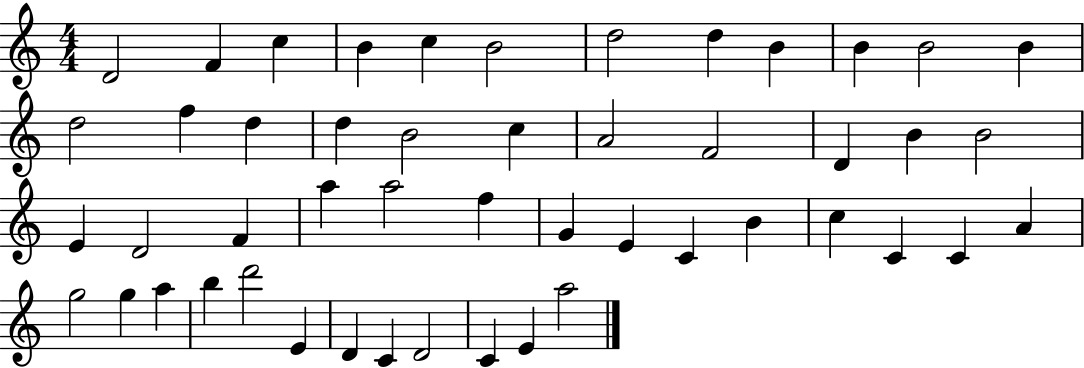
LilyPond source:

{
  \clef treble
  \numericTimeSignature
  \time 4/4
  \key c \major
  d'2 f'4 c''4 | b'4 c''4 b'2 | d''2 d''4 b'4 | b'4 b'2 b'4 | \break d''2 f''4 d''4 | d''4 b'2 c''4 | a'2 f'2 | d'4 b'4 b'2 | \break e'4 d'2 f'4 | a''4 a''2 f''4 | g'4 e'4 c'4 b'4 | c''4 c'4 c'4 a'4 | \break g''2 g''4 a''4 | b''4 d'''2 e'4 | d'4 c'4 d'2 | c'4 e'4 a''2 | \break \bar "|."
}